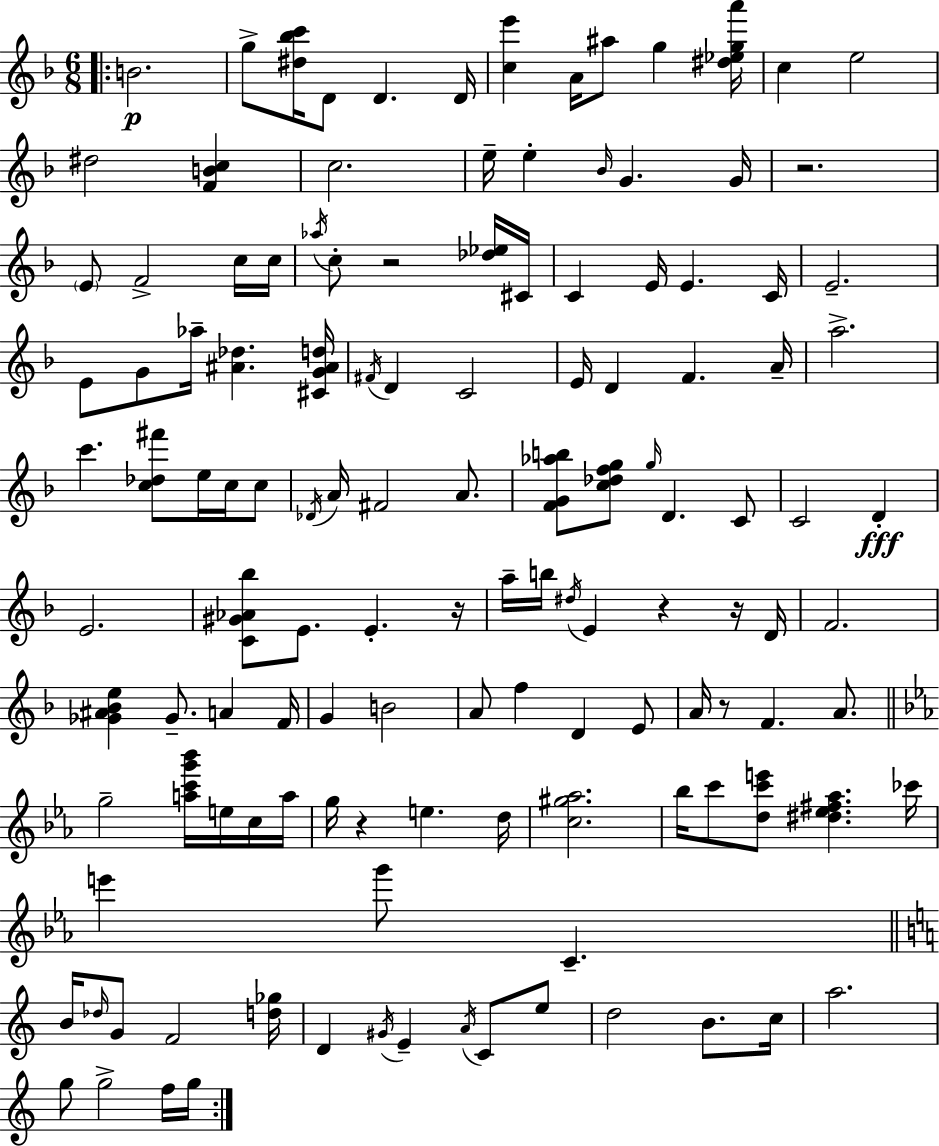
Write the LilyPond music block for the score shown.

{
  \clef treble
  \numericTimeSignature
  \time 6/8
  \key f \major
  \repeat volta 2 { \bar ".|:" b'2.\p | g''8-> <dis'' bes'' c'''>16 d'8 d'4. d'16 | <c'' e'''>4 a'16 ais''8 g''4 <dis'' ees'' g'' a'''>16 | c''4 e''2 | \break dis''2 <f' b' c''>4 | c''2. | e''16-- e''4-. \grace { bes'16 } g'4. g'16 | r2. | \break \parenthesize e'8 f'2-> c''16 c''16 | \acciaccatura { aes''16 } c''8-. r2 <des'' ees''>16 cis'16 | c'4 e'16 e'4. c'16 | e'2.-- | \break e'8 g'8 aes''16-- <ais' des''>4. <cis' g' ais' d''>16 | \acciaccatura { fis'16 } d'4 c'2 | e'16 d'4 f'4. a'16-- | a''2.-> | \break c'''4. <c'' des'' fis'''>8 e''16 c''16 c''8 | \acciaccatura { des'16 } a'16 fis'2 a'8. | <f' g' aes'' b''>8 <c'' des'' f'' g''>8 \grace { g''16 } d'4. c'8 | c'2 d'4-.\fff | \break e'2. | <c' gis' aes' bes''>8 e'8. e'4.-. r16 | a''16-- b''16 \acciaccatura { dis''16 } e'4 r4 r16 d'16 | f'2. | \break <ges' ais' bes' e''>4 ges'8.-- a'4 f'16 | g'4 b'2 | a'8 f''4 d'4 e'8 | a'16 r8 f'4. a'8. | \break \bar "||" \break \key ees \major g''2-- <a'' c''' g''' bes'''>16 e''16 c''16 a''16 | g''16 r4 e''4. d''16 | <c'' gis'' aes''>2. | bes''16 c'''8 <d'' c''' e'''>8 <dis'' ees'' fis'' aes''>4. ces'''16 | \break e'''4 g'''8 c'4.-- | \bar "||" \break \key a \minor b'16 \grace { des''16 } g'8 f'2 <d'' ges''>16 | d'4 \acciaccatura { gis'16 } e'4-- \acciaccatura { a'16 } c'8 e''8 | d''2 b'8. c''16 | a''2. | \break g''8 g''2-> f''16 g''16 | }
}